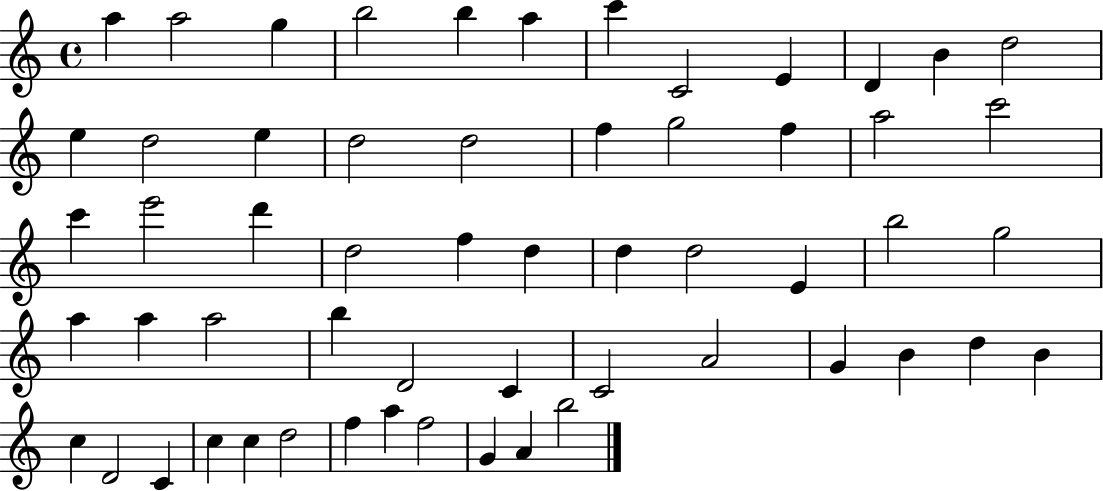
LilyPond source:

{
  \clef treble
  \time 4/4
  \defaultTimeSignature
  \key c \major
  a''4 a''2 g''4 | b''2 b''4 a''4 | c'''4 c'2 e'4 | d'4 b'4 d''2 | \break e''4 d''2 e''4 | d''2 d''2 | f''4 g''2 f''4 | a''2 c'''2 | \break c'''4 e'''2 d'''4 | d''2 f''4 d''4 | d''4 d''2 e'4 | b''2 g''2 | \break a''4 a''4 a''2 | b''4 d'2 c'4 | c'2 a'2 | g'4 b'4 d''4 b'4 | \break c''4 d'2 c'4 | c''4 c''4 d''2 | f''4 a''4 f''2 | g'4 a'4 b''2 | \break \bar "|."
}